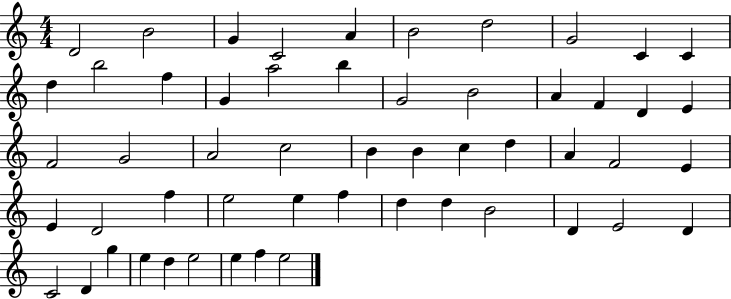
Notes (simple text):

D4/h B4/h G4/q C4/h A4/q B4/h D5/h G4/h C4/q C4/q D5/q B5/h F5/q G4/q A5/h B5/q G4/h B4/h A4/q F4/q D4/q E4/q F4/h G4/h A4/h C5/h B4/q B4/q C5/q D5/q A4/q F4/h E4/q E4/q D4/h F5/q E5/h E5/q F5/q D5/q D5/q B4/h D4/q E4/h D4/q C4/h D4/q G5/q E5/q D5/q E5/h E5/q F5/q E5/h